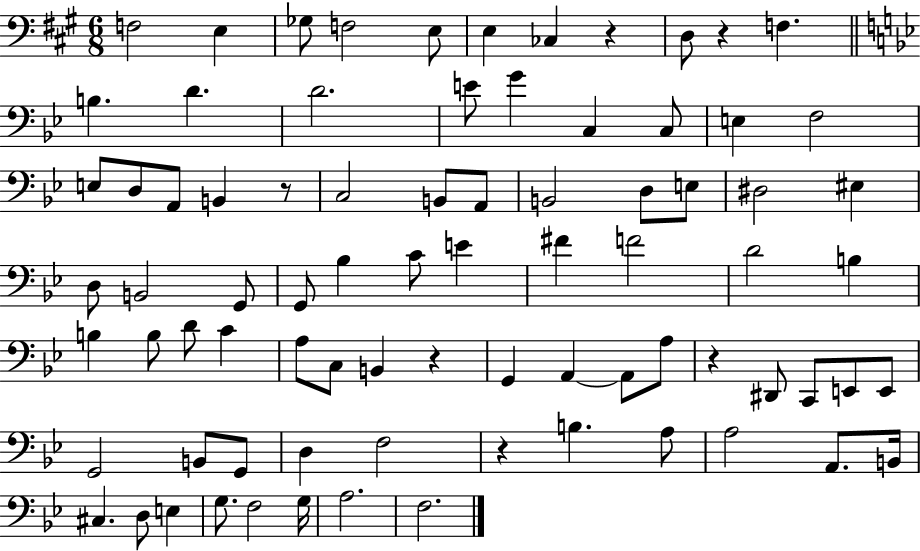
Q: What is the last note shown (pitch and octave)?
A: F3